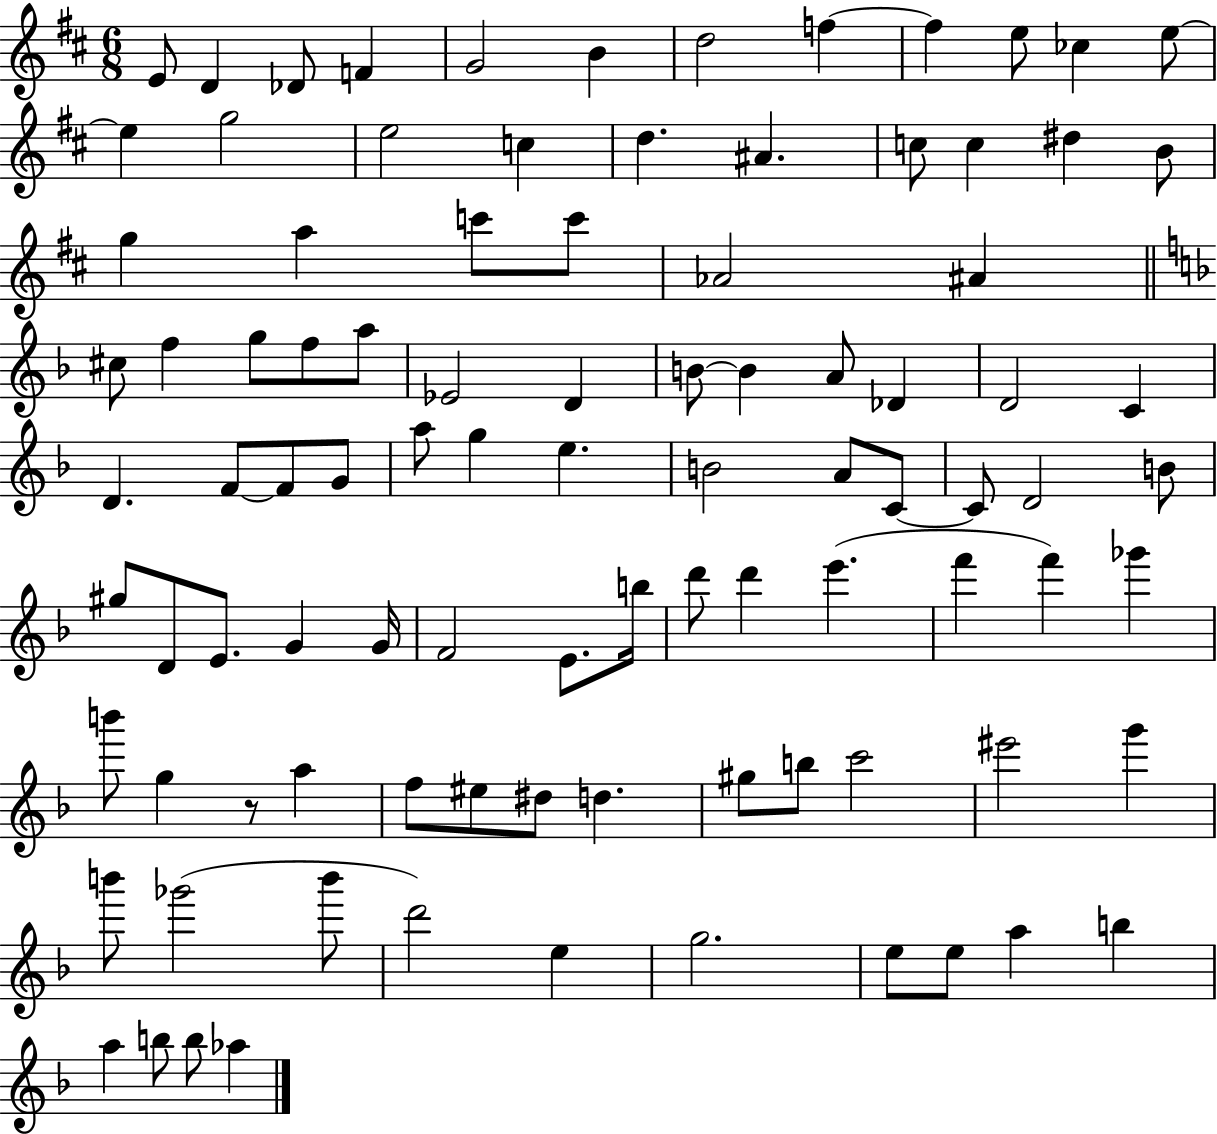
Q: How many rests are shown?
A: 1